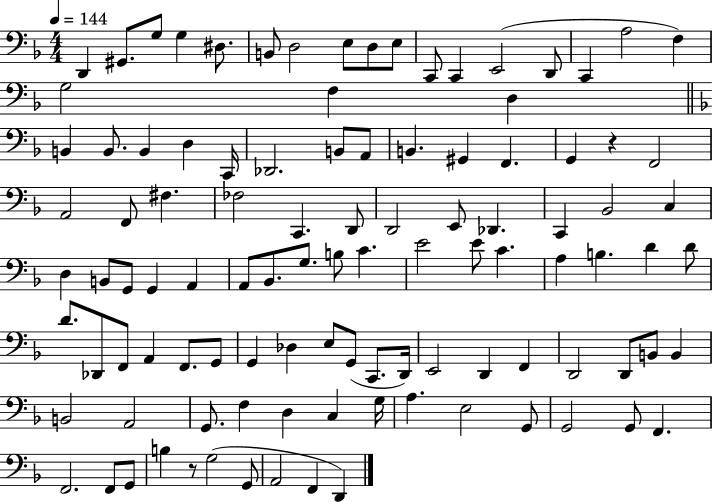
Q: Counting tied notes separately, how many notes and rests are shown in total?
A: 105